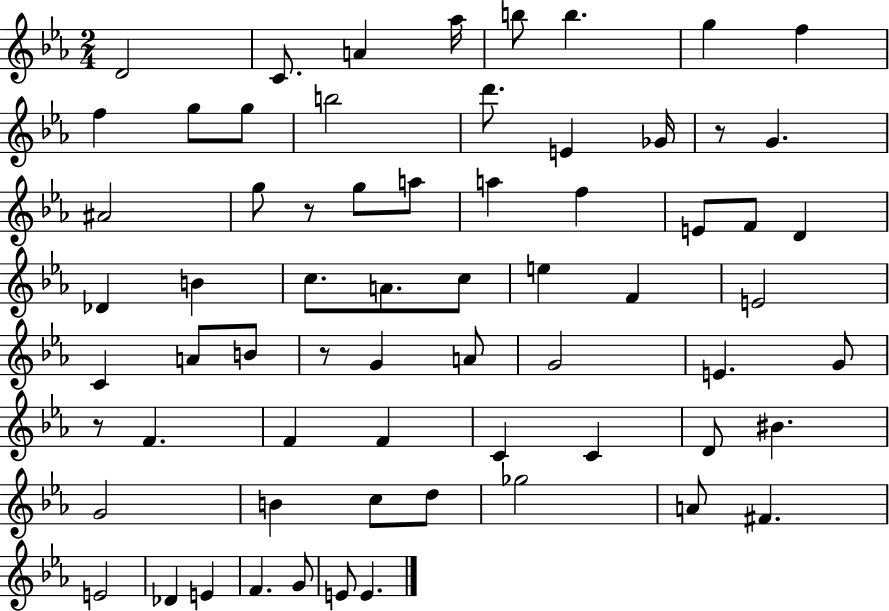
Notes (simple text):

D4/h C4/e. A4/q Ab5/s B5/e B5/q. G5/q F5/q F5/q G5/e G5/e B5/h D6/e. E4/q Gb4/s R/e G4/q. A#4/h G5/e R/e G5/e A5/e A5/q F5/q E4/e F4/e D4/q Db4/q B4/q C5/e. A4/e. C5/e E5/q F4/q E4/h C4/q A4/e B4/e R/e G4/q A4/e G4/h E4/q. G4/e R/e F4/q. F4/q F4/q C4/q C4/q D4/e B#4/q. G4/h B4/q C5/e D5/e Gb5/h A4/e F#4/q. E4/h Db4/q E4/q F4/q. G4/e E4/e E4/q.